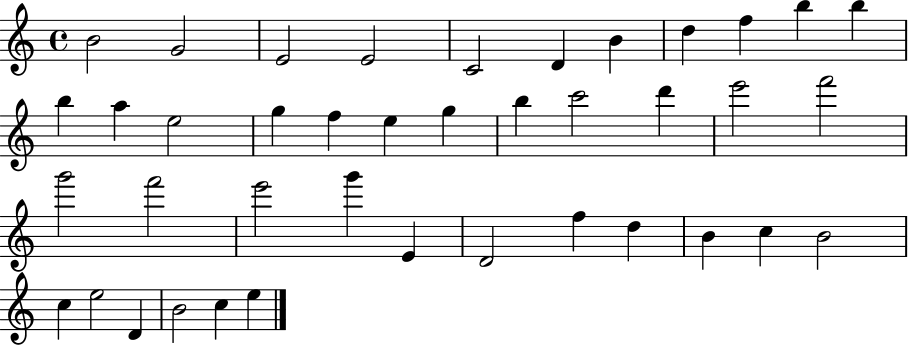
{
  \clef treble
  \time 4/4
  \defaultTimeSignature
  \key c \major
  b'2 g'2 | e'2 e'2 | c'2 d'4 b'4 | d''4 f''4 b''4 b''4 | \break b''4 a''4 e''2 | g''4 f''4 e''4 g''4 | b''4 c'''2 d'''4 | e'''2 f'''2 | \break g'''2 f'''2 | e'''2 g'''4 e'4 | d'2 f''4 d''4 | b'4 c''4 b'2 | \break c''4 e''2 d'4 | b'2 c''4 e''4 | \bar "|."
}